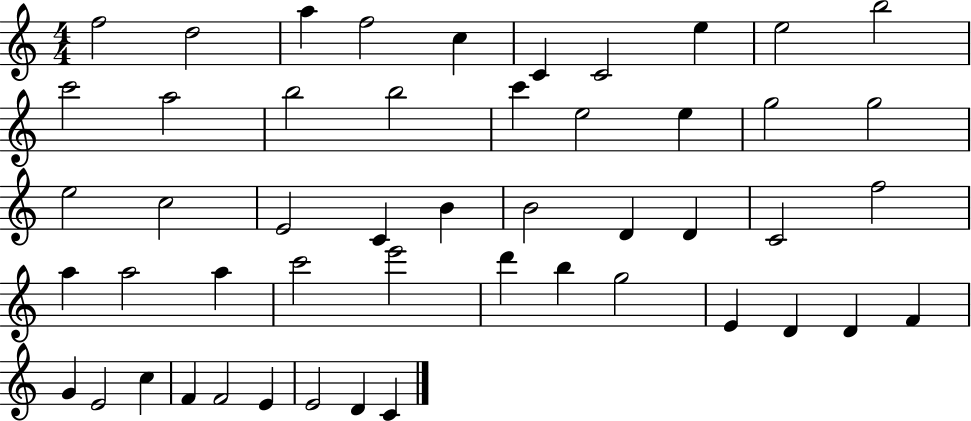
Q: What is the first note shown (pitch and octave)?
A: F5